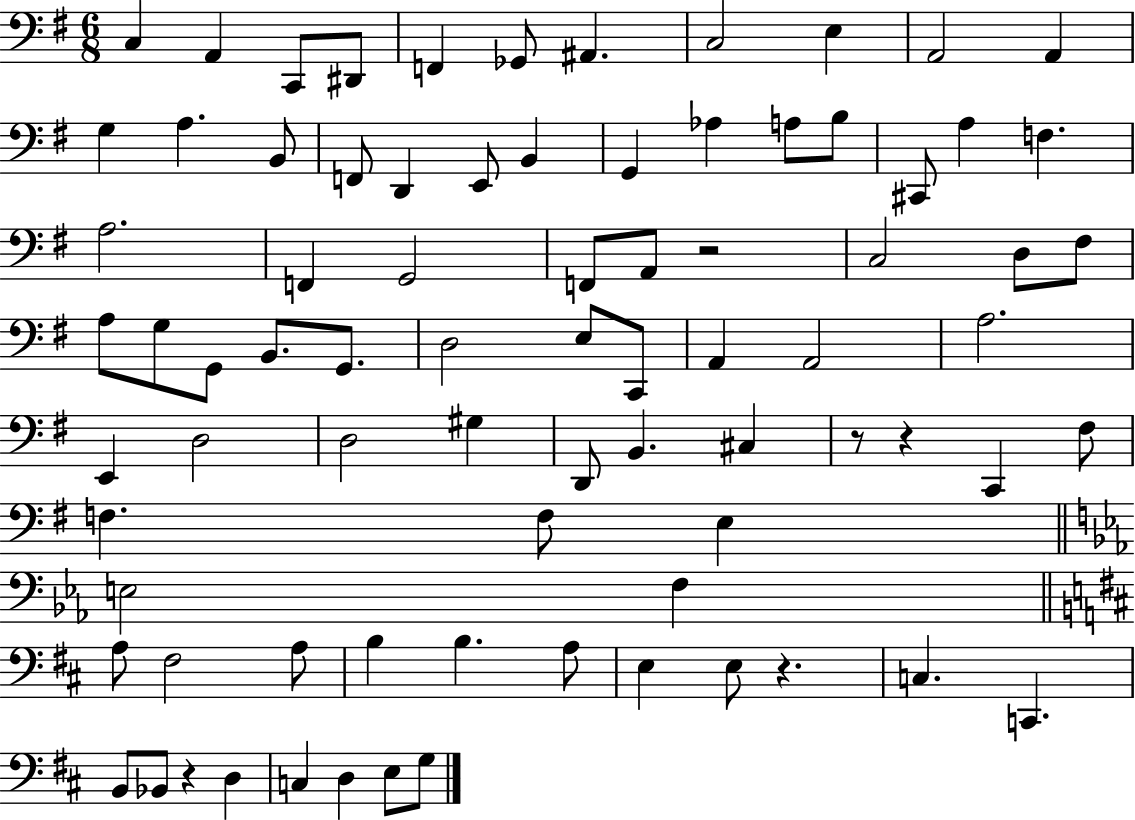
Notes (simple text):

C3/q A2/q C2/e D#2/e F2/q Gb2/e A#2/q. C3/h E3/q A2/h A2/q G3/q A3/q. B2/e F2/e D2/q E2/e B2/q G2/q Ab3/q A3/e B3/e C#2/e A3/q F3/q. A3/h. F2/q G2/h F2/e A2/e R/h C3/h D3/e F#3/e A3/e G3/e G2/e B2/e. G2/e. D3/h E3/e C2/e A2/q A2/h A3/h. E2/q D3/h D3/h G#3/q D2/e B2/q. C#3/q R/e R/q C2/q F#3/e F3/q. F3/e E3/q E3/h F3/q A3/e F#3/h A3/e B3/q B3/q. A3/e E3/q E3/e R/q. C3/q. C2/q. B2/e Bb2/e R/q D3/q C3/q D3/q E3/e G3/e